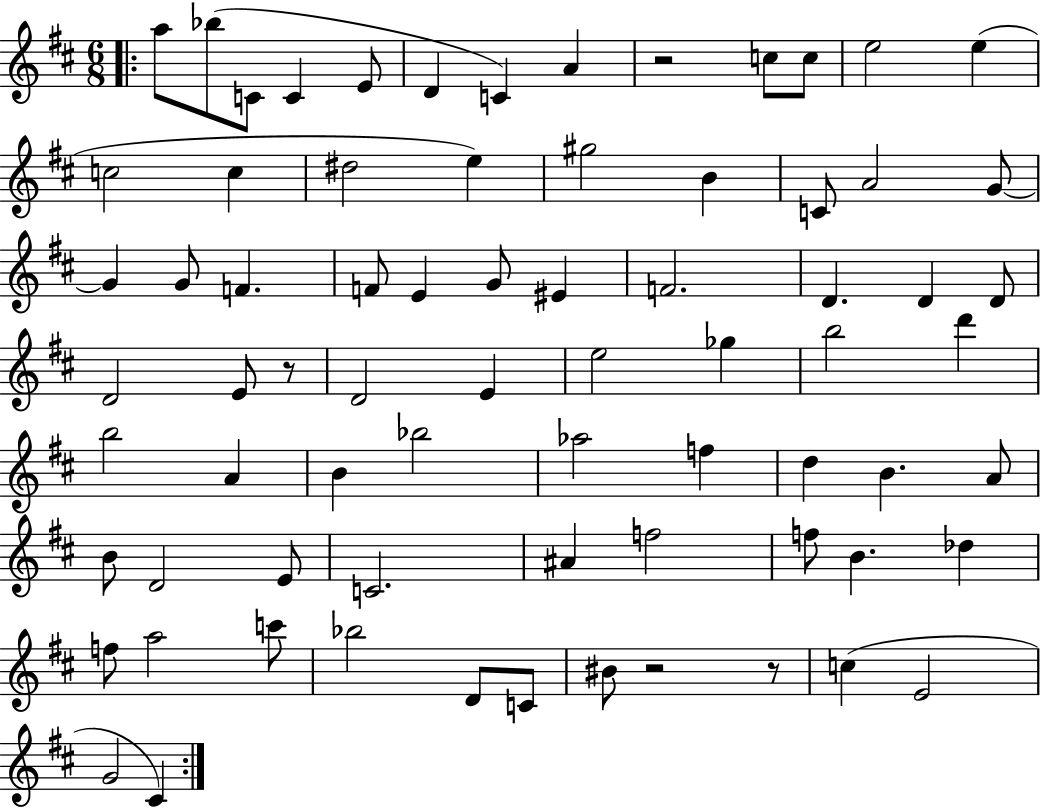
{
  \clef treble
  \numericTimeSignature
  \time 6/8
  \key d \major
  \repeat volta 2 { \bar ".|:" a''8 bes''8( c'8 c'4 e'8 | d'4 c'4) a'4 | r2 c''8 c''8 | e''2 e''4( | \break c''2 c''4 | dis''2 e''4) | gis''2 b'4 | c'8 a'2 g'8~ | \break g'4 g'8 f'4. | f'8 e'4 g'8 eis'4 | f'2. | d'4. d'4 d'8 | \break d'2 e'8 r8 | d'2 e'4 | e''2 ges''4 | b''2 d'''4 | \break b''2 a'4 | b'4 bes''2 | aes''2 f''4 | d''4 b'4. a'8 | \break b'8 d'2 e'8 | c'2. | ais'4 f''2 | f''8 b'4. des''4 | \break f''8 a''2 c'''8 | bes''2 d'8 c'8 | bis'8 r2 r8 | c''4( e'2 | \break g'2 cis'4) | }
}